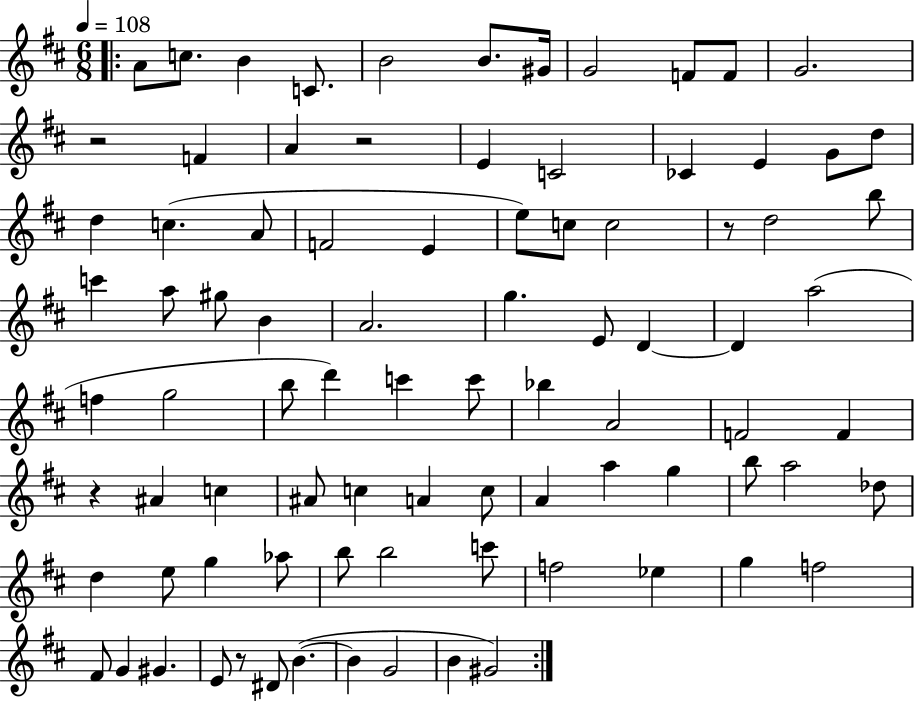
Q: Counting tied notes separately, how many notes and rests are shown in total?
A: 87